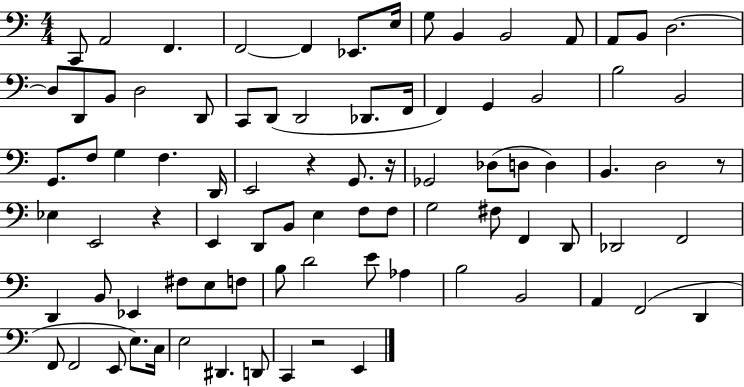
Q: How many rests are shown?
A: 5